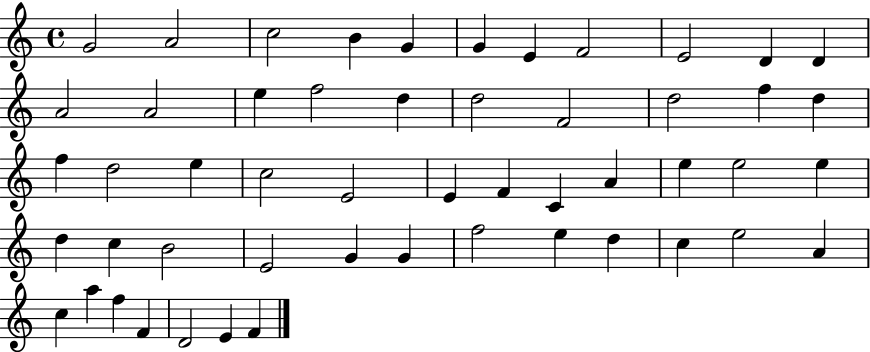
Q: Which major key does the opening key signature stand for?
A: C major